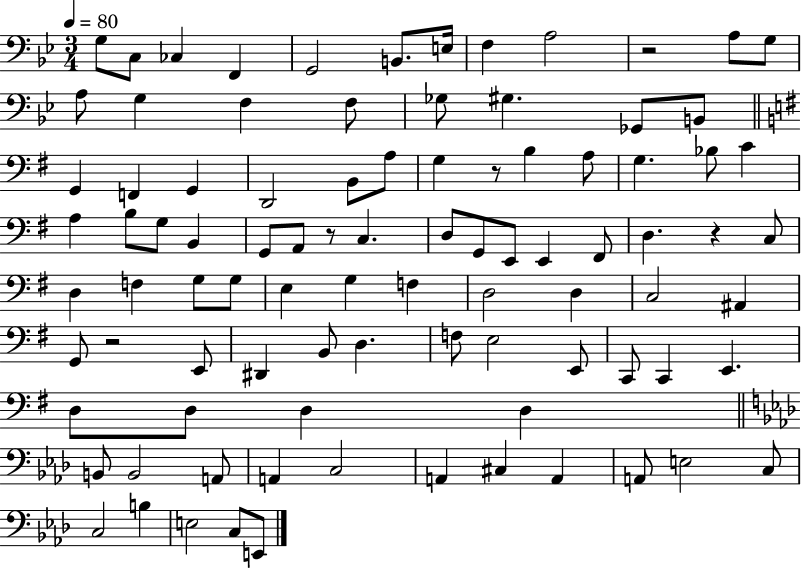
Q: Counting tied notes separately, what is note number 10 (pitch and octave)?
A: A3